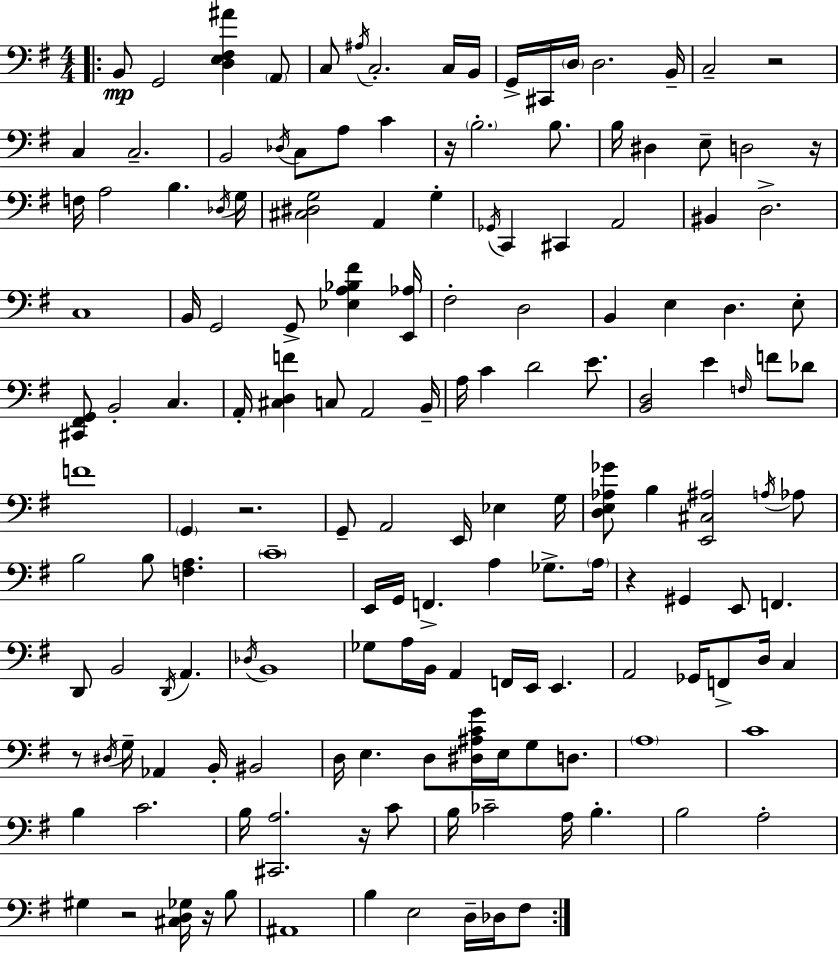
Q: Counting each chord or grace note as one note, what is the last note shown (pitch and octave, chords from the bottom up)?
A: F#3